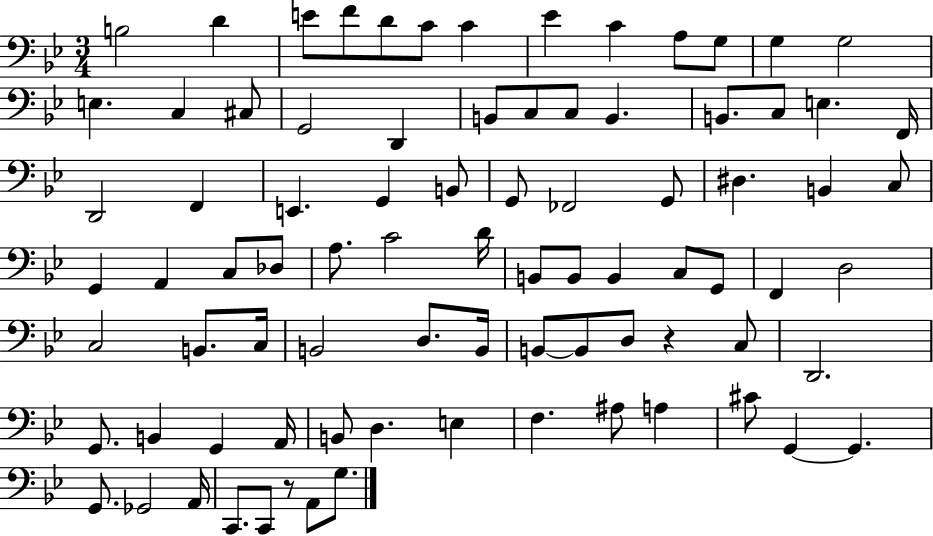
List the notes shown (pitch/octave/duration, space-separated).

B3/h D4/q E4/e F4/e D4/e C4/e C4/q Eb4/q C4/q A3/e G3/e G3/q G3/h E3/q. C3/q C#3/e G2/h D2/q B2/e C3/e C3/e B2/q. B2/e. C3/e E3/q. F2/s D2/h F2/q E2/q. G2/q B2/e G2/e Fb2/h G2/e D#3/q. B2/q C3/e G2/q A2/q C3/e Db3/e A3/e. C4/h D4/s B2/e B2/e B2/q C3/e G2/e F2/q D3/h C3/h B2/e. C3/s B2/h D3/e. B2/s B2/e B2/e D3/e R/q C3/e D2/h. G2/e. B2/q G2/q A2/s B2/e D3/q. E3/q F3/q. A#3/e A3/q C#4/e G2/q G2/q. G2/e. Gb2/h A2/s C2/e. C2/e R/e A2/e G3/e.